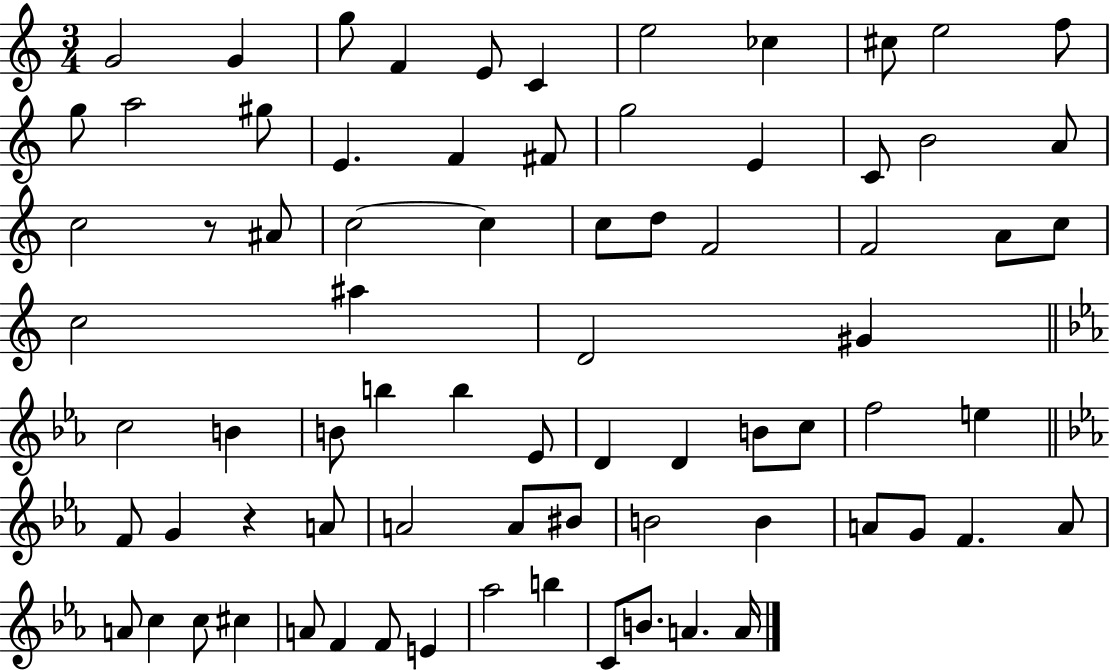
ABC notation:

X:1
T:
M:3/4
L:1/8
K:C
G4 G2 | g F2 E C2 | e4 _c2 | ^c e4 f |
g a4 ^g | E3 F2 ^F | g4 E2 | C B4 A |
c4 z ^A | c4- c2 | c d F4 | F4 A c |
c4 ^a2 | D4 ^G2 ||
K:Eb
c4 =B2 | =B =b2 =b2 E | D2 D2 =B c | f4 =e2 ||
K:Eb
F G2 z2 =A | =A4 =A ^B | =B4 =B2 | =A G F3 =A |
=A c2 c ^c2 | =A F2 F =E2 | a4 =b2 | C =B3/2 =A3 =A/2 |]